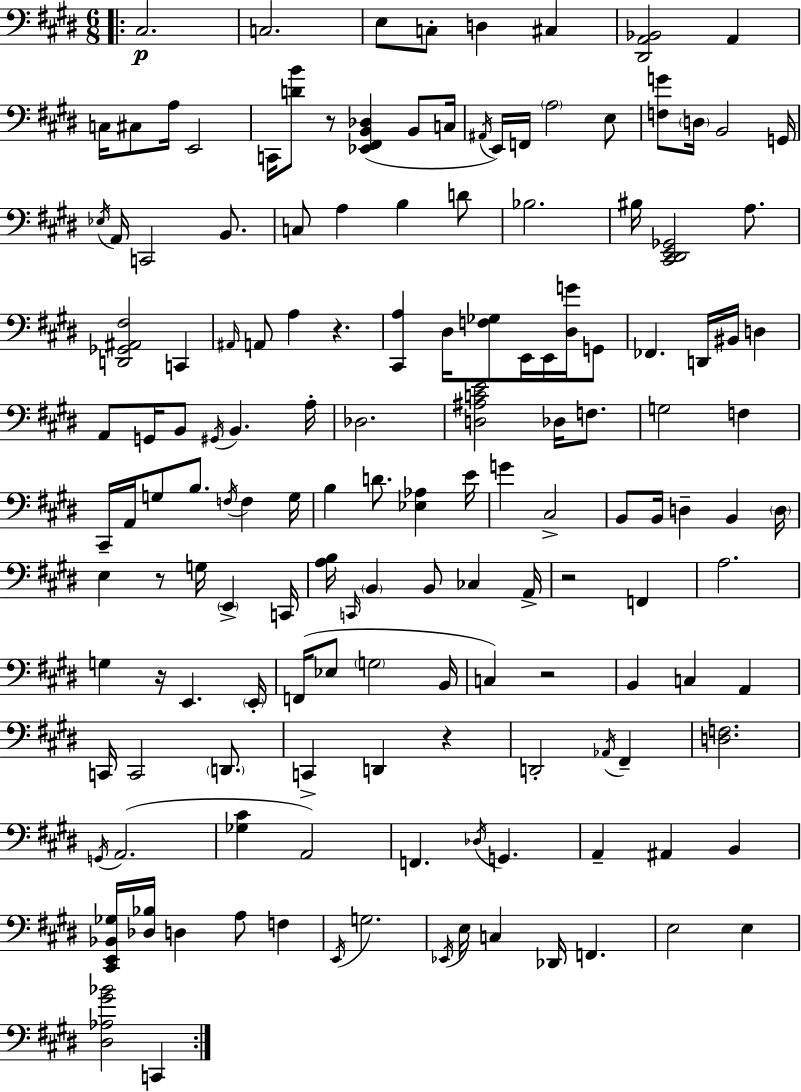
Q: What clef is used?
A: bass